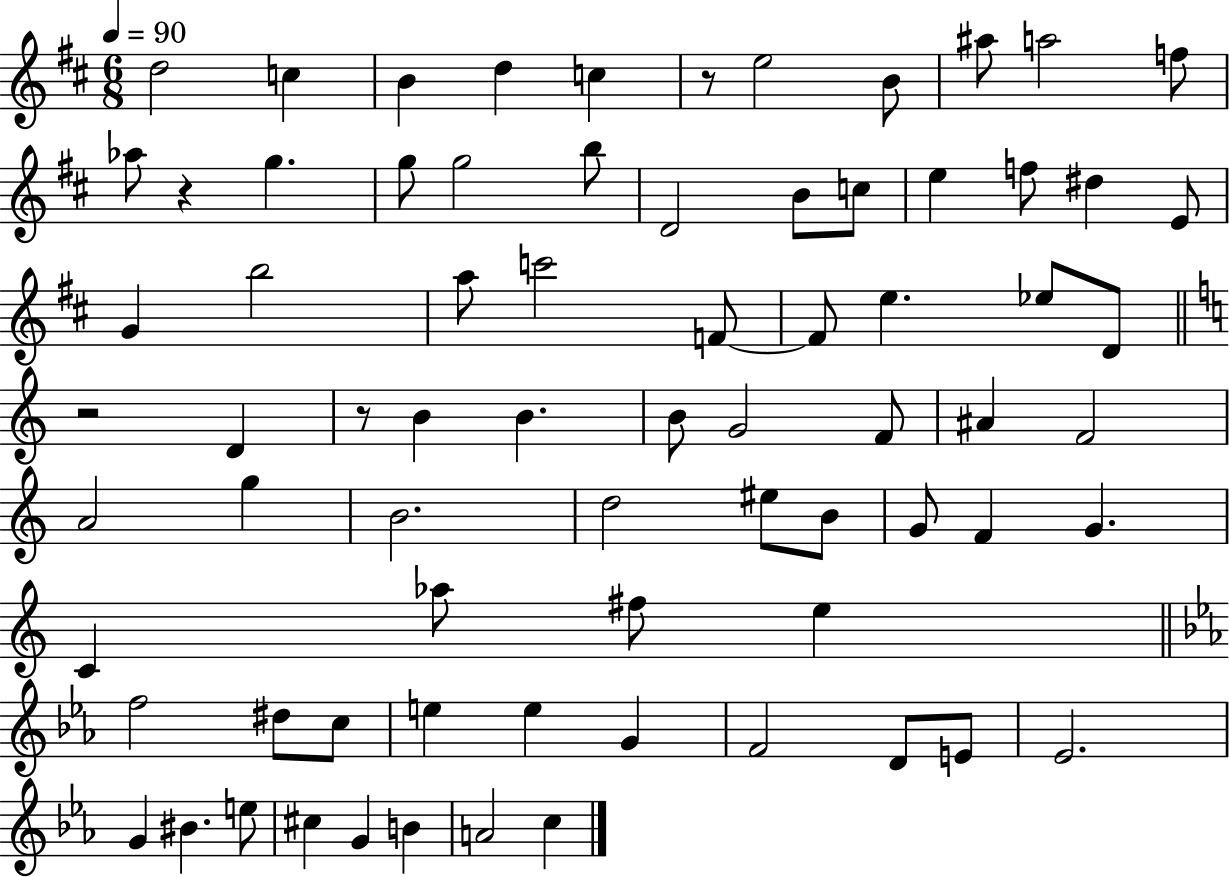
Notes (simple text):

D5/h C5/q B4/q D5/q C5/q R/e E5/h B4/e A#5/e A5/h F5/e Ab5/e R/q G5/q. G5/e G5/h B5/e D4/h B4/e C5/e E5/q F5/e D#5/q E4/e G4/q B5/h A5/e C6/h F4/e F4/e E5/q. Eb5/e D4/e R/h D4/q R/e B4/q B4/q. B4/e G4/h F4/e A#4/q F4/h A4/h G5/q B4/h. D5/h E#5/e B4/e G4/e F4/q G4/q. C4/q Ab5/e F#5/e E5/q F5/h D#5/e C5/e E5/q E5/q G4/q F4/h D4/e E4/e Eb4/h. G4/q B#4/q. E5/e C#5/q G4/q B4/q A4/h C5/q